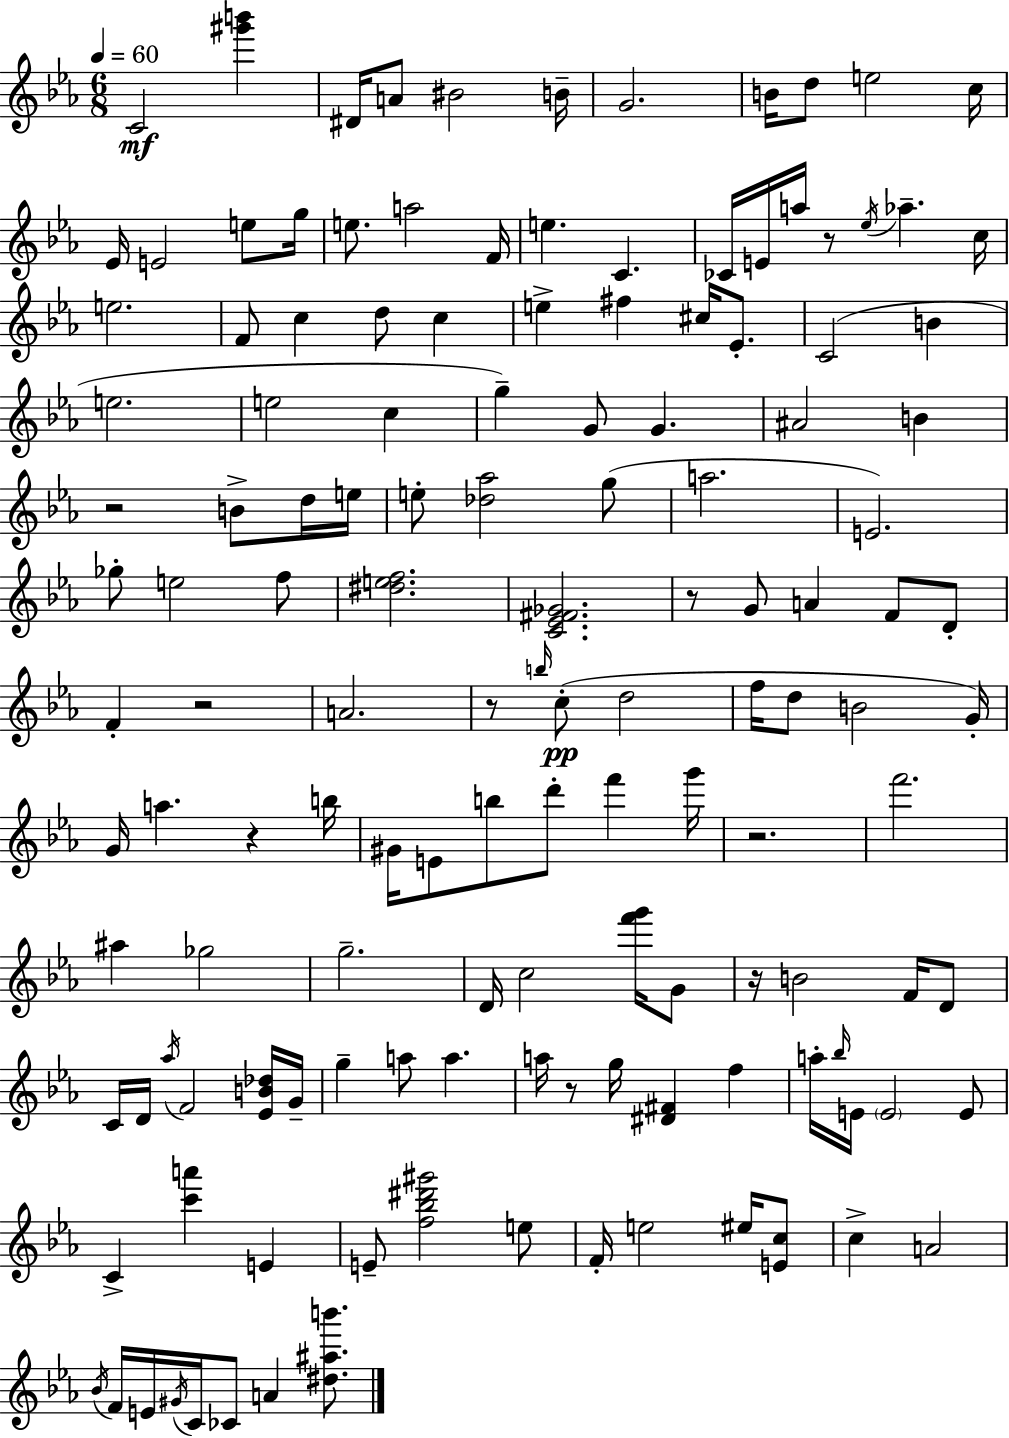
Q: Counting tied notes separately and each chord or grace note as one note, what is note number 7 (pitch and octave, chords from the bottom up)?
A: G4